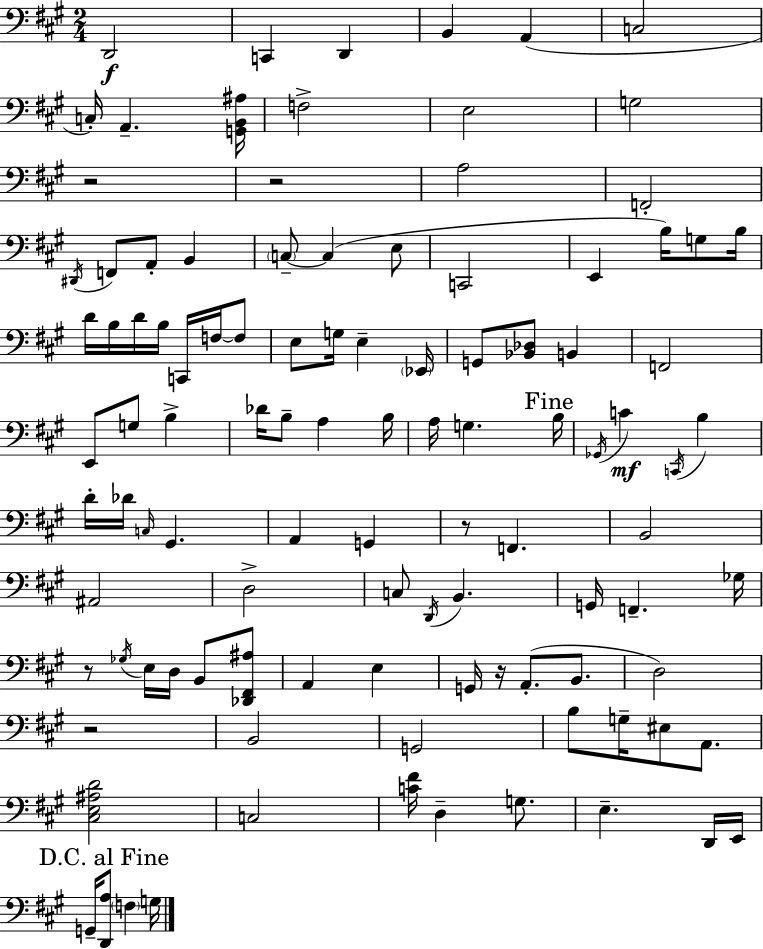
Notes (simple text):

D2/h C2/q D2/q B2/q A2/q C3/h C3/s A2/q. [G2,B2,A#3]/s F3/h E3/h G3/h R/h R/h A3/h F2/h {D#2/s} F2/e A2/e B2/q C3/e C3/q E3/e C2/h E2/q B3/s G3/e B3/s D4/s B3/s D4/s B3/s C2/s F3/s F3/e E3/e G3/s E3/q Eb2/s G2/e [Bb2,Db3]/e B2/q F2/h E2/e G3/e B3/q Db4/s B3/e A3/q B3/s A3/s G3/q. B3/s {Gb2/s} C4/q {C2/s} B3/q D4/s Db4/s {C3/s} G#2/q. A2/q G2/q R/e F2/q. B2/h A#2/h D3/h C3/e {D2/s} B2/q. G2/s F2/q. Gb3/s R/e {Gb3/s} E3/s D3/s B2/e [Db2,F#2,A#3]/e A2/q E3/q G2/s R/s A2/e. B2/e. D3/h R/h B2/h G2/h B3/e G3/s E#3/e A2/e. [C#3,E3,A#3,D4]/h C3/h [C4,F#4]/s D3/q G3/e. E3/q. D2/s E2/s G2/s [D2,A3]/e F3/q G3/s